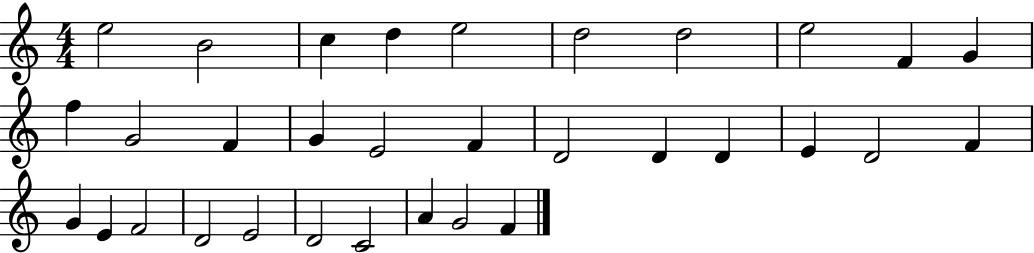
{
  \clef treble
  \numericTimeSignature
  \time 4/4
  \key c \major
  e''2 b'2 | c''4 d''4 e''2 | d''2 d''2 | e''2 f'4 g'4 | \break f''4 g'2 f'4 | g'4 e'2 f'4 | d'2 d'4 d'4 | e'4 d'2 f'4 | \break g'4 e'4 f'2 | d'2 e'2 | d'2 c'2 | a'4 g'2 f'4 | \break \bar "|."
}